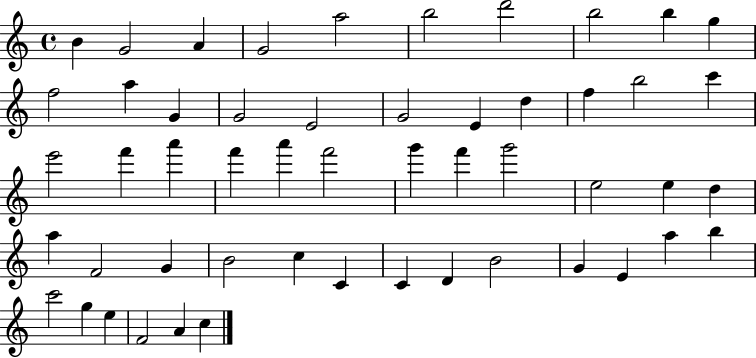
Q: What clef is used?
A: treble